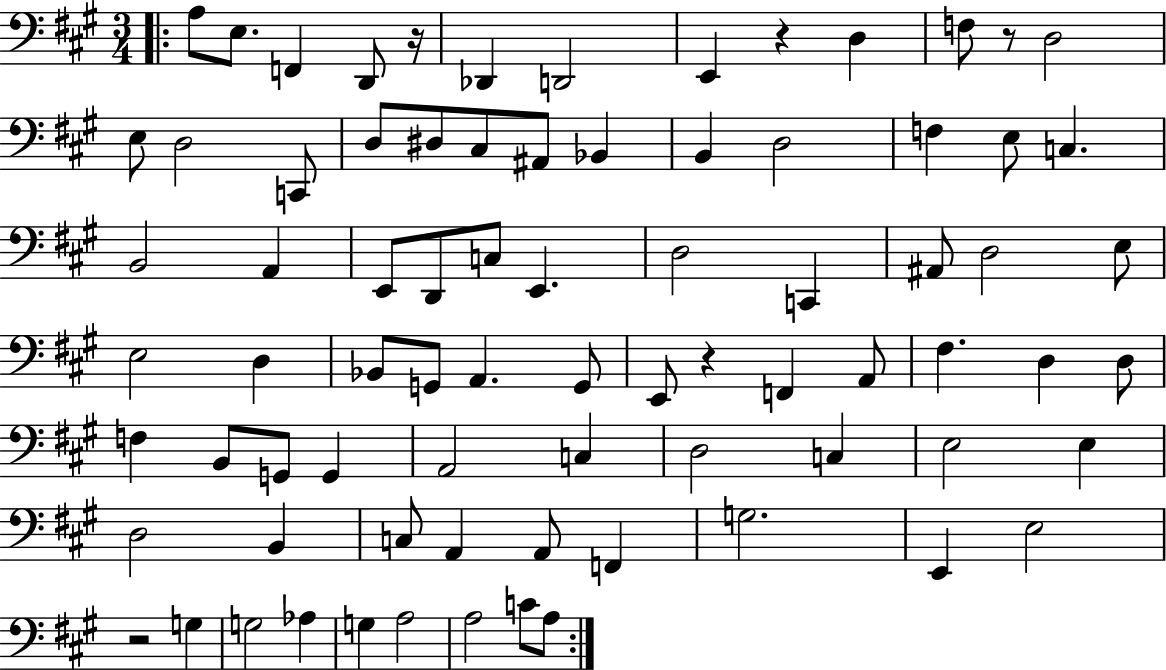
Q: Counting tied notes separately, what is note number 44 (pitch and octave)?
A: F#3